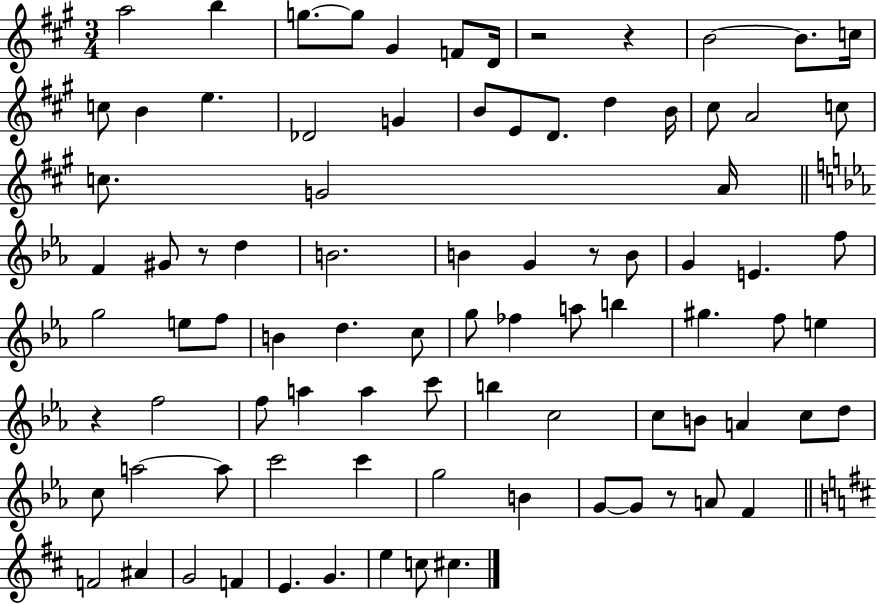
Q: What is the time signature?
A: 3/4